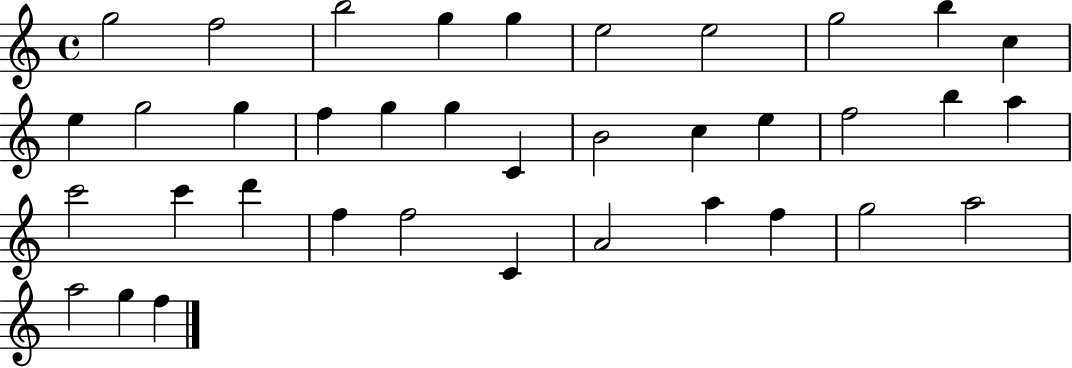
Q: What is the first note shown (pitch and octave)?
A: G5